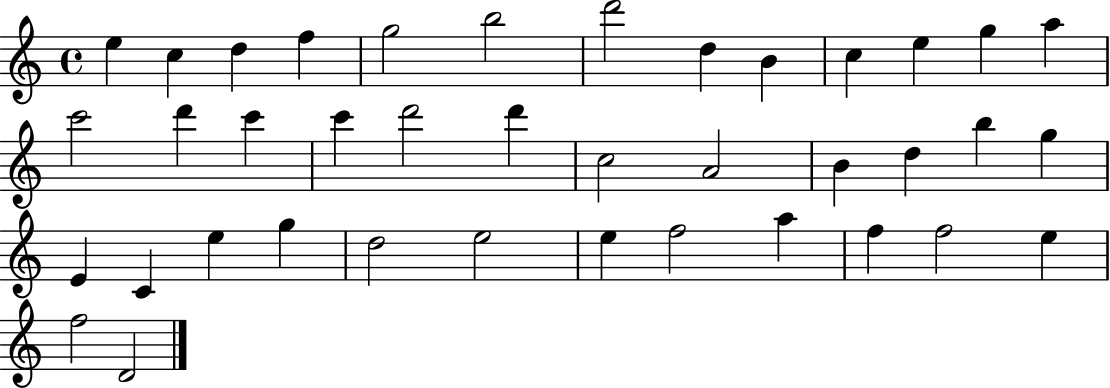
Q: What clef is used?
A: treble